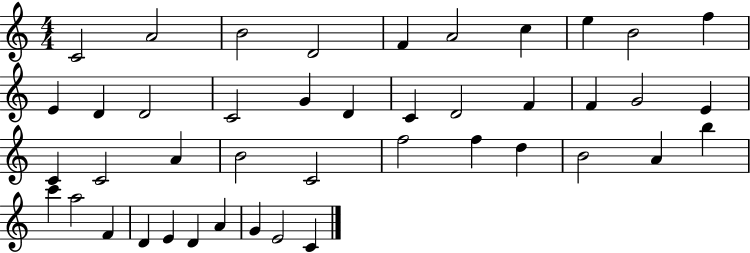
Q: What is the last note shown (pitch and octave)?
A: C4